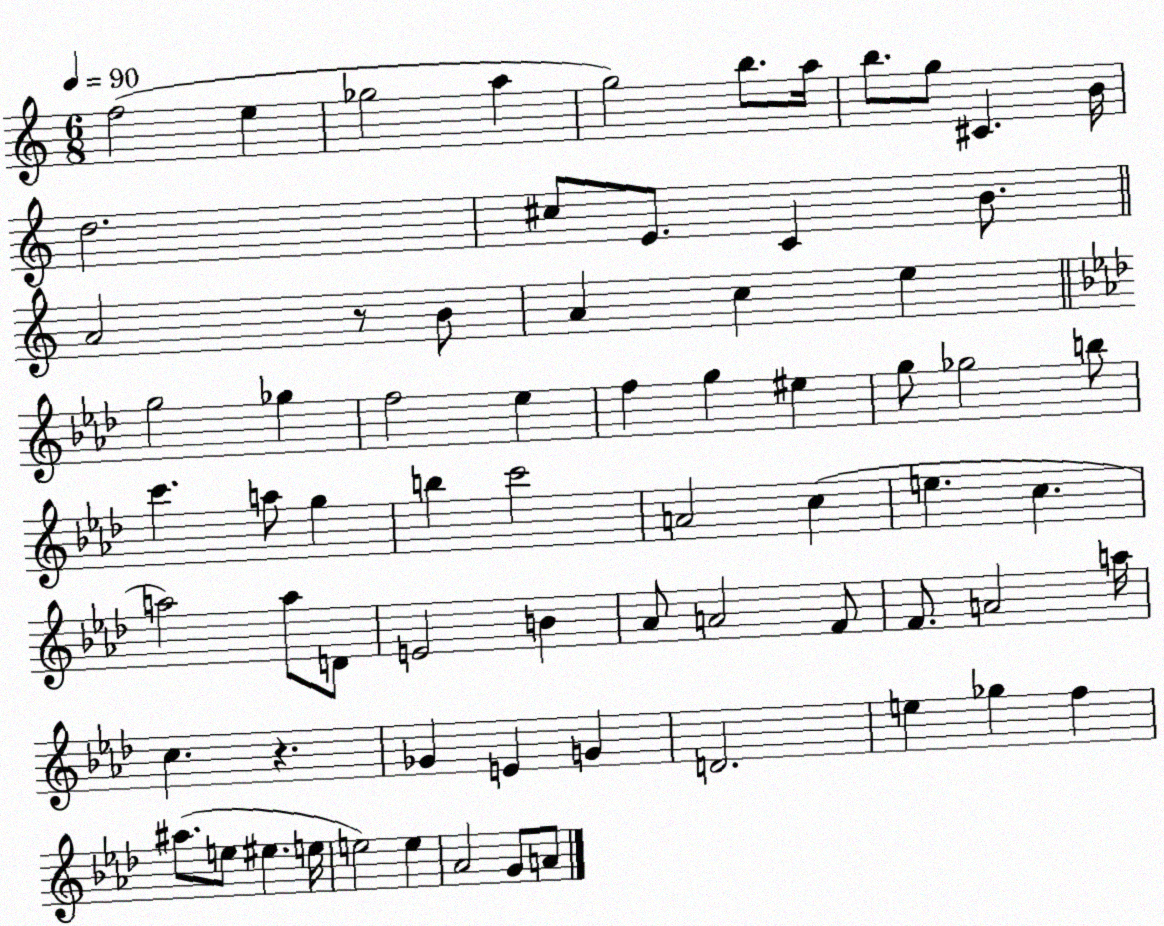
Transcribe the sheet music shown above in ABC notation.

X:1
T:
M:6/8
L:1/8
Q:1/4=90
K:C
(f4 e2 | _g4 a2 | g4) b3/2 a/2 | b3/2 g ^C3 B/2 |
d6 | ^c E3/2 =C2 B3/2 ||
K:C
A4 z B | A2 c2 e2 ||
K:Ab
g4 _g2 | f4 e2 | f2 g2 ^e2 | g _g4 =b |
c'3 =a g2 | =b2 c'4 | =A4 (c2 | =e3 c3 |
=a4) =a =D | =E4 =B2 | A =A4 F | F3/2 =A4 =a/2 |
c3 z3 | _G2 =E2 =G2 | =D6 | =e2 _g2 f2 |
(^a3/2 =e ^e3 =e/2 | =e4) =e2 | A4 G =A |]